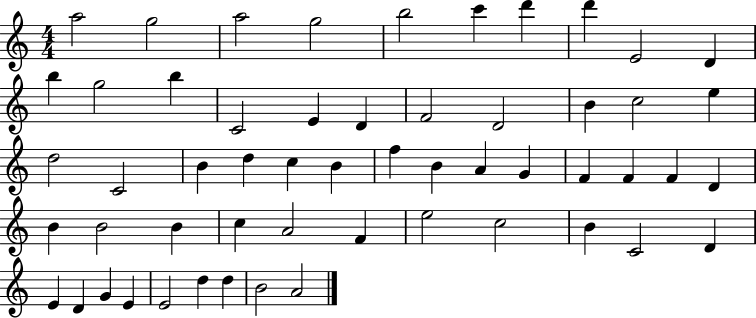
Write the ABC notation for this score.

X:1
T:
M:4/4
L:1/8
K:C
a4 g4 | a4 g4 | b4 c'2 d'2 | d'2 E4 D2 |
b2 g4 b2 | C4 E2 D2 | F4 D4 | B2 c4 e2 |
d4 C4 | B2 d2 c2 B2 | f2 B2 A2 G2 | F2 F2 F2 D2 |
B2 B4 B2 | c2 A4 F2 | e4 c4 | B2 C4 D2 |
E2 D2 G2 E2 | E4 d2 d2 | B4 A4 |]